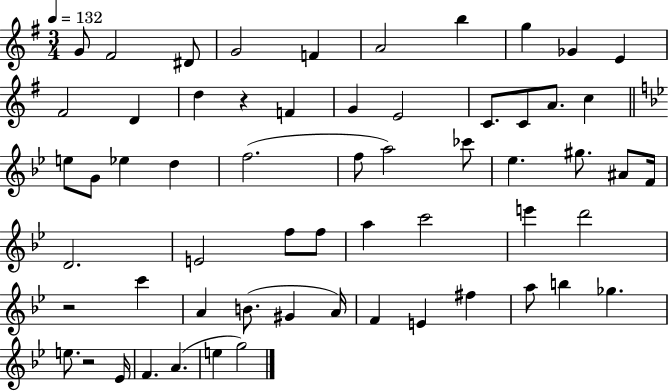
X:1
T:
M:3/4
L:1/8
Q:1/4=132
K:G
G F4 ^D | G4 =F2 | A4 b2 | g2 _G2 E2 |
F4 D2 | d2 z2 =F2 | G2 E4 | C3/2 C A3/2 c2 ||
K:Bb
=e G _e2 d2 | (f6 | f a4) _c' | e3 ^g3/2 ^A F/2 |
D6 | =E4 f f | a2 c'4 | =e'2 d'4 |
z4 c'2 | A2 (=B3/2 ^G2 A/2) | F2 =E2 ^f2 | a =b2 _g3 |
=e3/2 z4 _E/2 | F3 (A3 | =e2 g4) |]